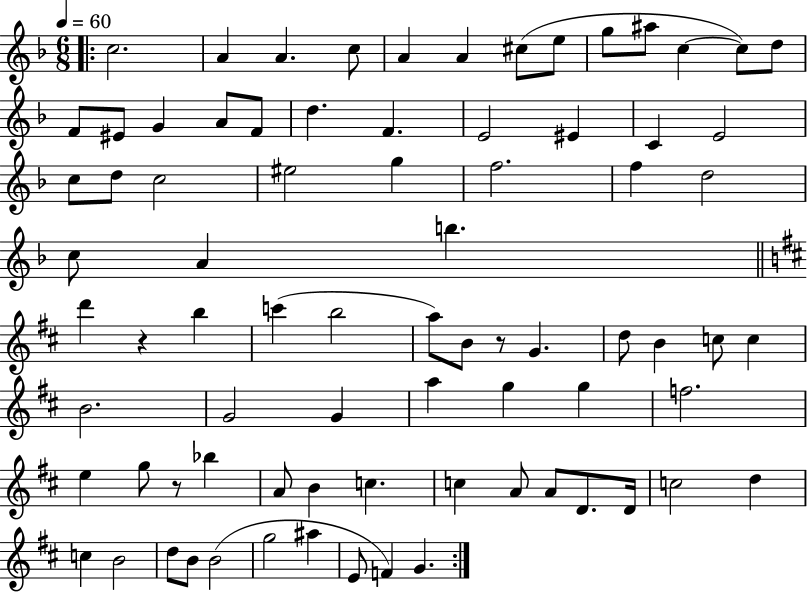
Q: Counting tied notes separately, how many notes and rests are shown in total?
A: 79